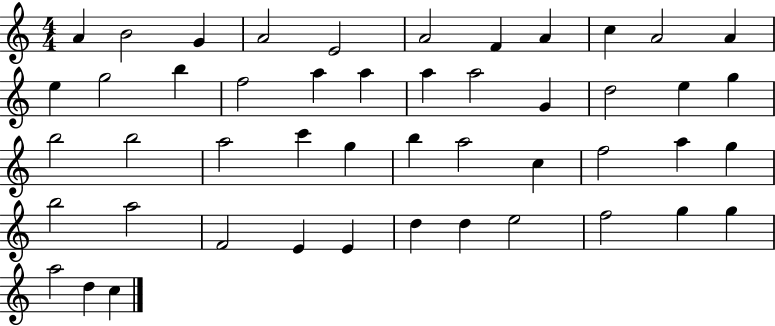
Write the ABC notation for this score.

X:1
T:
M:4/4
L:1/8
K:C
A2 B4 G2 | A4 E4 | A4 F2 A2 | c2 A4 A2 |
e2 g4 b2 | f4 a2 a2 | a2 a4 G2 | d4 e2 g2 |
b4 b4 | a4 c'2 g2 | b2 a4 c2 | f4 a2 g2 |
b4 a4 | F4 E2 E2 | d2 d2 e4 | f4 g2 g2 |
a4 d2 c2 |]